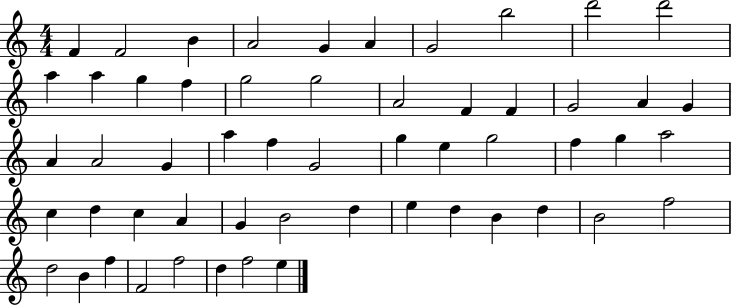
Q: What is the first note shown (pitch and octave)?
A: F4